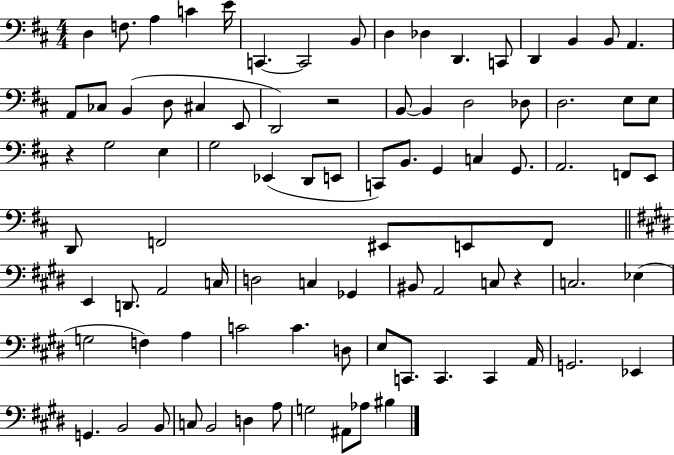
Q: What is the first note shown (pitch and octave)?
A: D3